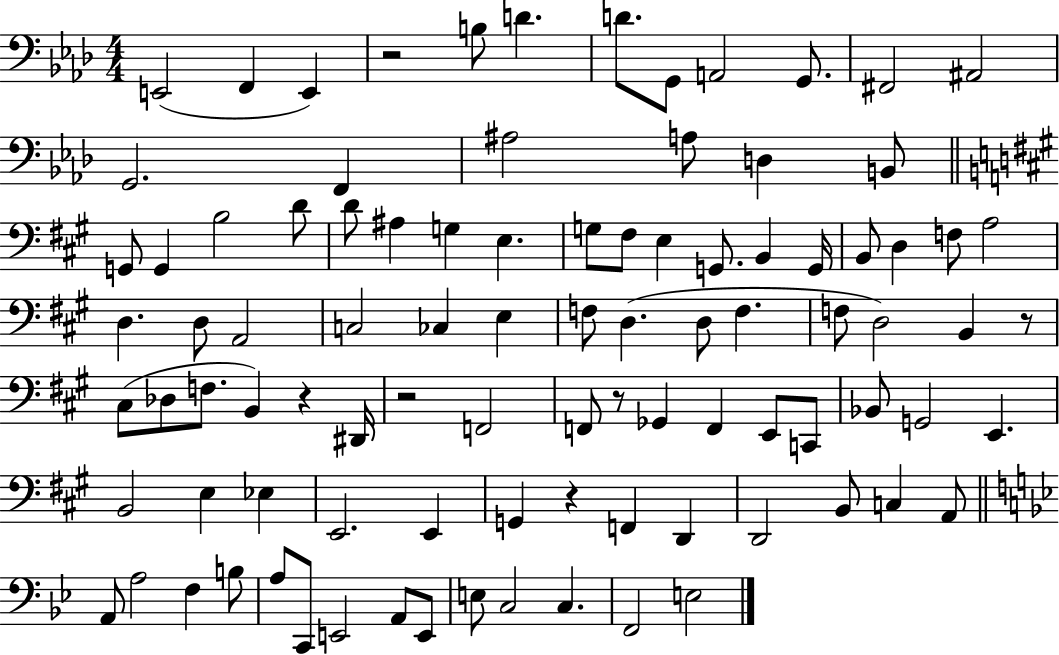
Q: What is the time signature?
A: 4/4